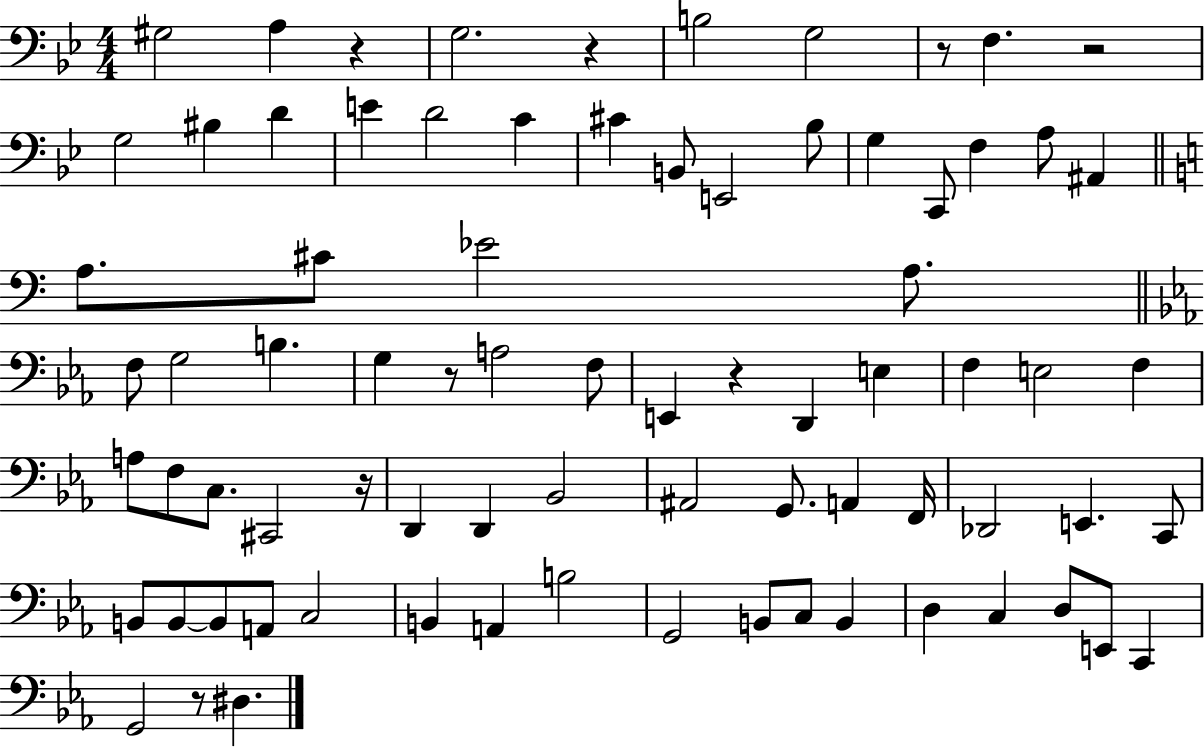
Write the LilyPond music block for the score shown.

{
  \clef bass
  \numericTimeSignature
  \time 4/4
  \key bes \major
  gis2 a4 r4 | g2. r4 | b2 g2 | r8 f4. r2 | \break g2 bis4 d'4 | e'4 d'2 c'4 | cis'4 b,8 e,2 bes8 | g4 c,8 f4 a8 ais,4 | \break \bar "||" \break \key a \minor a8. cis'8 ees'2 a8. | \bar "||" \break \key ees \major f8 g2 b4. | g4 r8 a2 f8 | e,4 r4 d,4 e4 | f4 e2 f4 | \break a8 f8 c8. cis,2 r16 | d,4 d,4 bes,2 | ais,2 g,8. a,4 f,16 | des,2 e,4. c,8 | \break b,8 b,8~ b,8 a,8 c2 | b,4 a,4 b2 | g,2 b,8 c8 b,4 | d4 c4 d8 e,8 c,4 | \break g,2 r8 dis4. | \bar "|."
}